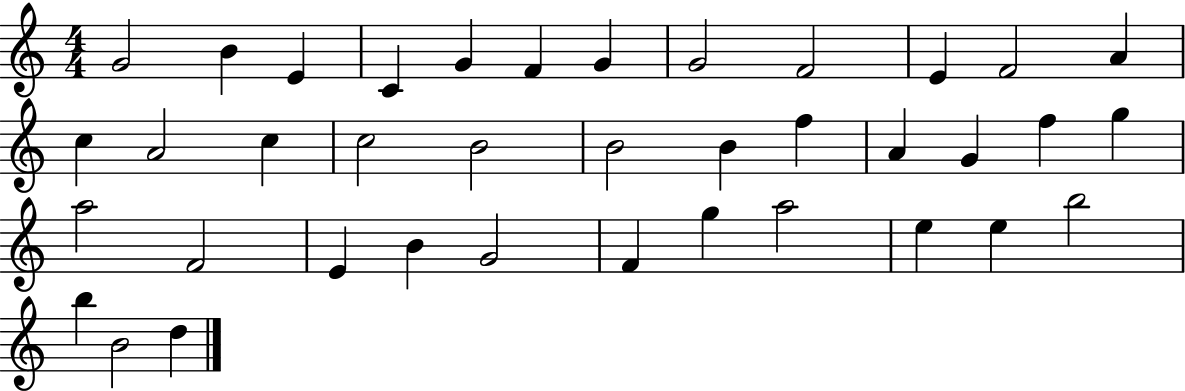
X:1
T:
M:4/4
L:1/8
K:C
G4 B2 E2 | C2 G2 F2 G2 | G4 F4 | E2 F4 A2 |
c2 A4 c2 | c4 B4 | B4 B2 f2 | A2 G2 f2 g2 |
a4 F4 | E2 B2 G4 | F2 g2 a4 | e2 e2 b4 |
b2 B4 d2 |]